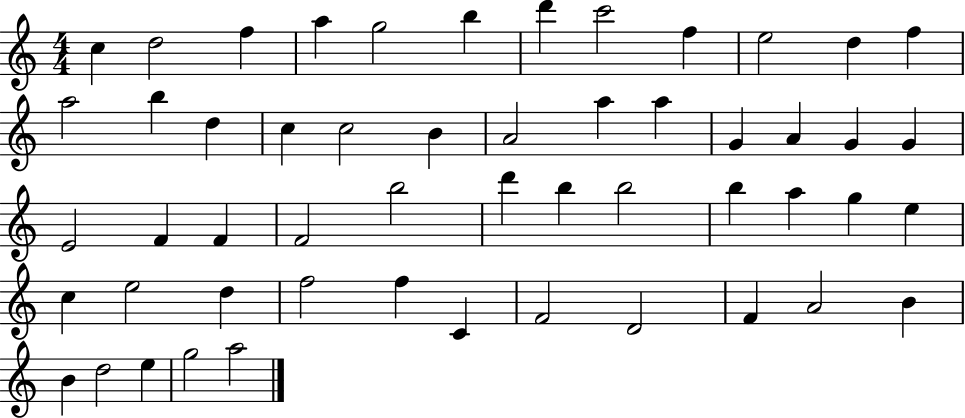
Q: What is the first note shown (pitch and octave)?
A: C5